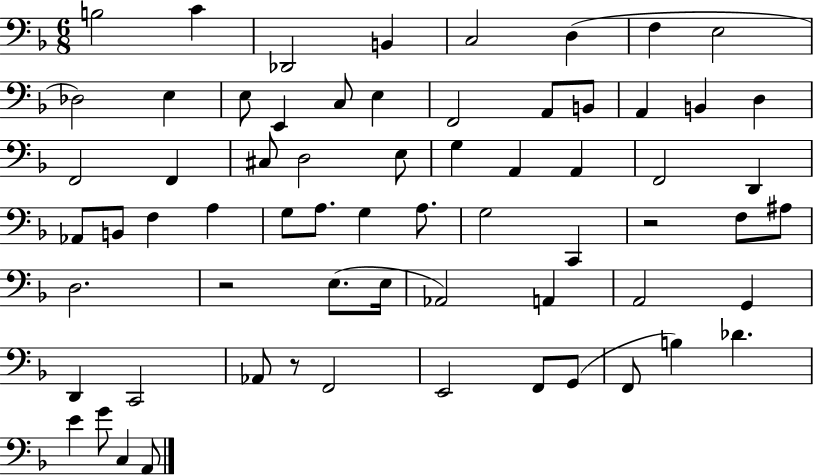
{
  \clef bass
  \numericTimeSignature
  \time 6/8
  \key f \major
  b2 c'4 | des,2 b,4 | c2 d4( | f4 e2 | \break des2) e4 | e8 e,4 c8 e4 | f,2 a,8 b,8 | a,4 b,4 d4 | \break f,2 f,4 | cis8 d2 e8 | g4 a,4 a,4 | f,2 d,4 | \break aes,8 b,8 f4 a4 | g8 a8. g4 a8. | g2 c,4 | r2 f8 ais8 | \break d2. | r2 e8.( e16 | aes,2) a,4 | a,2 g,4 | \break d,4 c,2 | aes,8 r8 f,2 | e,2 f,8 g,8( | f,8 b4) des'4. | \break e'4 g'8 c4 a,8 | \bar "|."
}